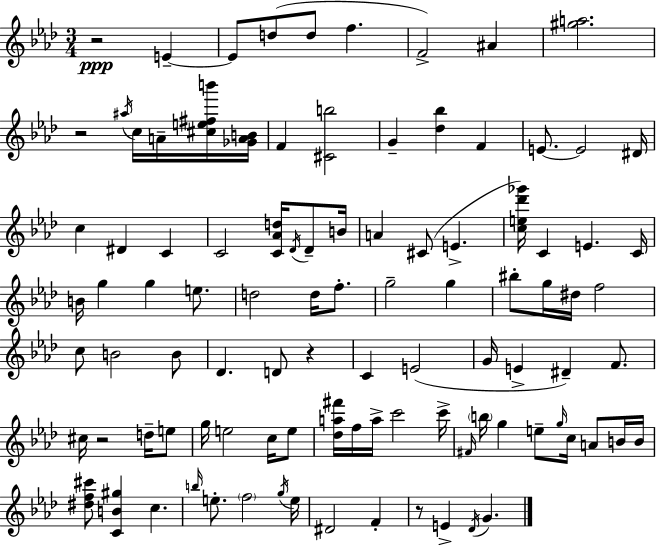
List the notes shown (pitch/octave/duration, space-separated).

R/h E4/q E4/e D5/e D5/e F5/q. F4/h A#4/q [G#5,A5]/h. R/h {A#5/s} C5/s A4/s [C#5,E5,F#5,B6]/s [Gb4,A4,B4]/s F4/q [C#4,B5]/h G4/q [Db5,Bb5]/q F4/q E4/e. E4/h D#4/s C5/q D#4/q C4/q C4/h [C4,Ab4,D5]/s {Db4/s} Db4/e B4/s A4/q C#4/e E4/q. [C5,E5,Db6,Gb6]/s C4/q E4/q. C4/s B4/s G5/q G5/q E5/e. D5/h D5/s F5/e. G5/h G5/q B#5/e G5/s D#5/s F5/h C5/e B4/h B4/e Db4/q. D4/e R/q C4/q E4/h G4/s E4/q D#4/q F4/e. C#5/s R/h D5/s E5/e G5/s E5/h C5/s E5/e [Db5,A5,F#6]/s F5/s A5/s C6/h C6/s {F#4/s} B5/s G5/q E5/e {G5/s} C5/s A4/e B4/s B4/s [D#5,F5,C#6]/e [C4,B4,G#5]/q C5/q. {B5/s} E5/e. F5/h {G5/s} E5/s D#4/h F4/q R/e E4/q {Db4/s} G4/q.